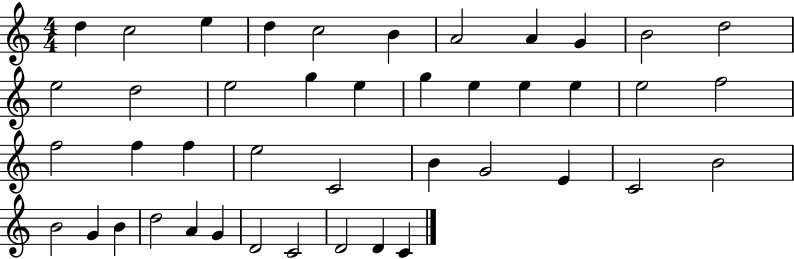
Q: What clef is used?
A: treble